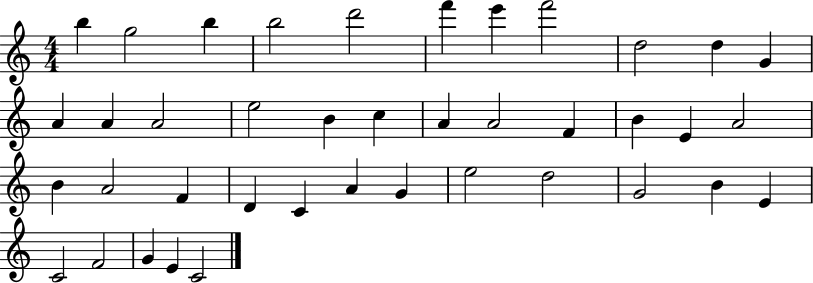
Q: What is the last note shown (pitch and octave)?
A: C4